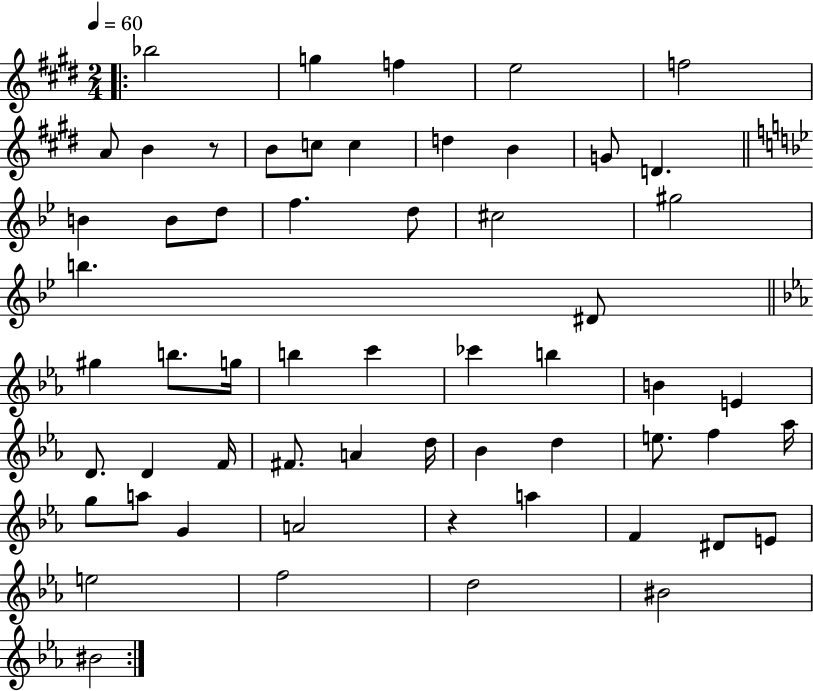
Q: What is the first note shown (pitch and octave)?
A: Bb5